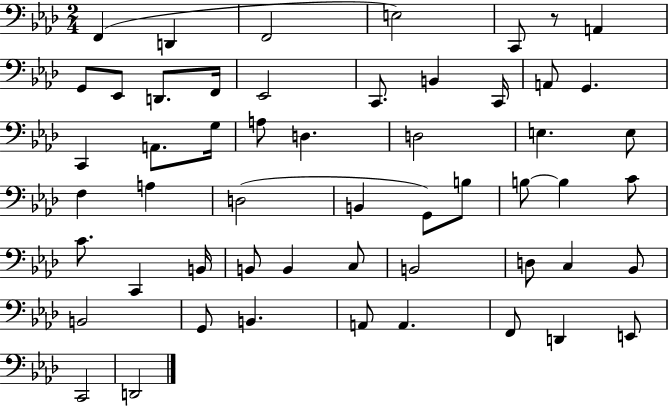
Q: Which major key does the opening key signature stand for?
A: Ab major